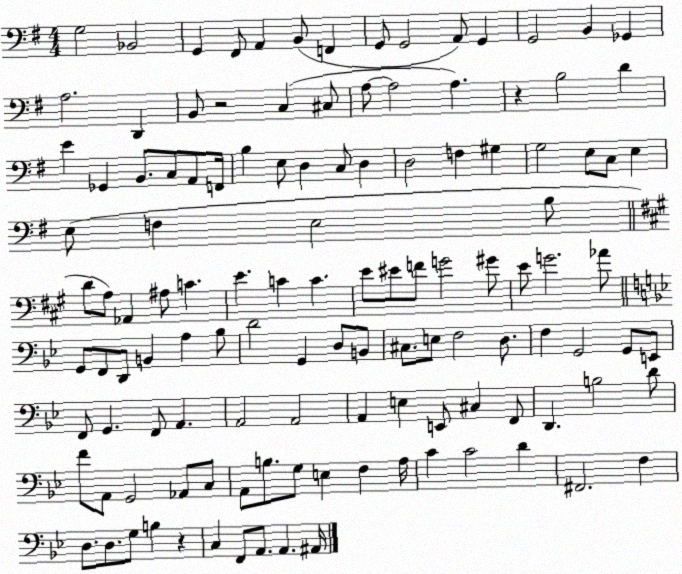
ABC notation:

X:1
T:
M:4/4
L:1/8
K:G clef=bass
G,4 _B,,4 | G,,2 F,, A,,2 (B,, =F,,2 | G,, G,,4 A,,) G,,2 | G,,4 B,,2 _G,,2 |
A,6 D,,2 | B,, z4 (C,2 ^C, | A,- A,4 A,3) | z2 B,4 D2 |
E2 _G,,2 B,,3/2 C, A,, =F,,/2 | B,2 E, D,2 C, D,2 | D,4 =F,2 ^G,2 | G,4 E, C, E,2 |
(E, =F,2 E,4 B, ||
K:A clef=bass
D A,) _A,,2 ^A, =C3 | E3 =C2 =C3 | E ^E =F =G4 ^G | E =G6 _A ||
K:Bb clef=bass
G,, F,, D,, =B,,2 A,2 _B, | D4 G,,2 D, =B,, | ^C,3/2 =E, F,4 D,3/2 | F,2 G,,4 G,, =E,, |
F,, G,,3 F,, A,,3 | A,,4 A,,4 | A,,2 =E,2 =E,, ^C,2 F,, | D,,3 =B,4 D |
F A,, G,,4 _A,, C, | A,, =B,3/2 G, =E,2 F,2 A,/2 | C2 C4 D2 | ^F,,6 =F,2 |
D,3/2 D,3/2 G, =B,2 z2 | C,2 F,, A,,3/2 A,,3 ^A,,/2 |]